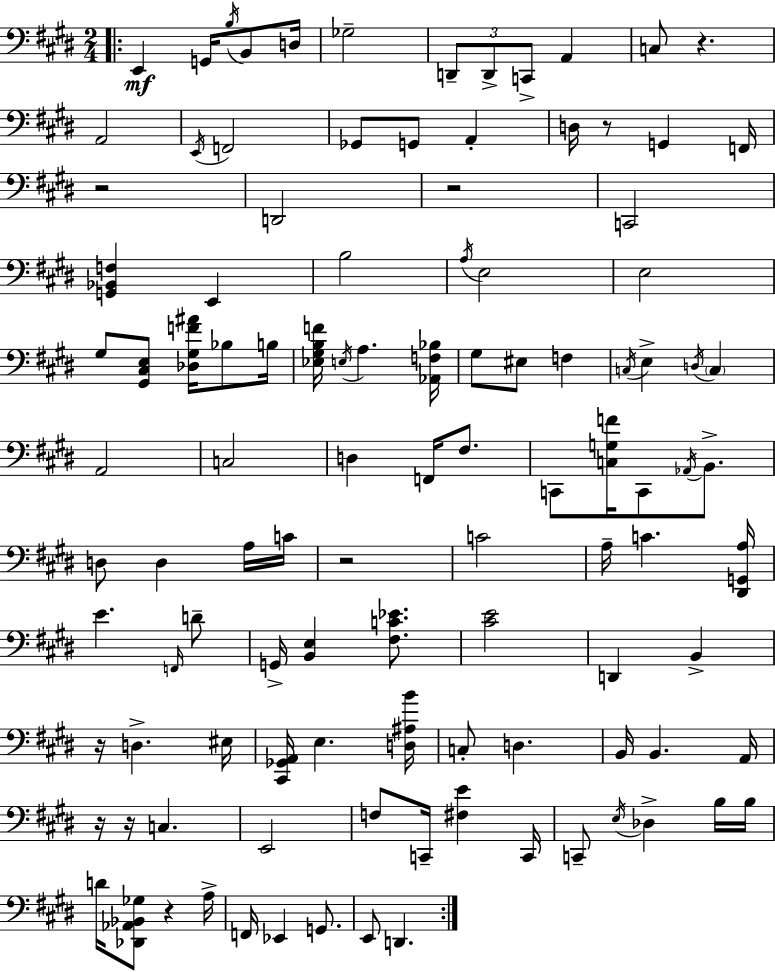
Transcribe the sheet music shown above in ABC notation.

X:1
T:
M:2/4
L:1/8
K:E clef=bass
|: !mf!E,,2 =G,,/2 {/B,/2} B,, =D,/2 | !tenuto!_G,4 | (3!tenuto!=D,, !accent!=D,, !accent!=C,, A,,2 | =C, z3 |
A,,4 | {/E,,/2} =F,,4 | _G,, =G,, .A,,2 | =D,/2 z =G,,2 =F,,/2 |
z4 | =D,,4 | z4 | =C,,4 |
[=G,,_B,,=F,]2 E,,2 | B,4 | {/A,/2} E,4 | E,4 |
G, [G,,C,E,] [_D,G,=F^A]/2 _B, =B,/2 | [_E,G,B,=F]/2 {/=E,/2} A,3 [_A,,=F,_B,]/2 | G, ^E, =F,2 | {/=C,/2} !accent!E,2 {/=D,/2} =C,2 |
A,,4 | =C,4 | =D,2 =F,,/2 ^F,3/2 | =C,, [=C,=G,=F]/2 =C,, {/_A,,/2} !accent!B,,3/2 |
=D, =D,2 A,/2 =C/2 | z4 | =C4 | !tenuto!A,/2 =C3 [D,,=G,,A,]/2 |
E3 {=F,,/2} !tenuto!=D | !accent!=G,,/2 [B,,E,]2 [F,=C_E]3/2 | [CE]4 | =D,,2 !accent!B,,2 |
z/2 !accent!=D,3 ^E,/2 | [C,,_G,,A,,]/2 E,3 [=D,^A,B]/2 | .=C, =D,3 | B,,/2 B,,3 A,,/2 |
z/2 z/2 =C,3 | E,,4 | =F, !tenuto!=C,,/2 [^F,E]2 =C,,/2 | !tenuto!=C,, {/E,/2} !accent!_D,2 B,/2 B,/2 |
=D/2 [_D,,_A,,_B,,_G,] z2 !accent!=A,/2 | =F,,/2 _E,,2 =G,,3/2 | E,, =D,,3 :|